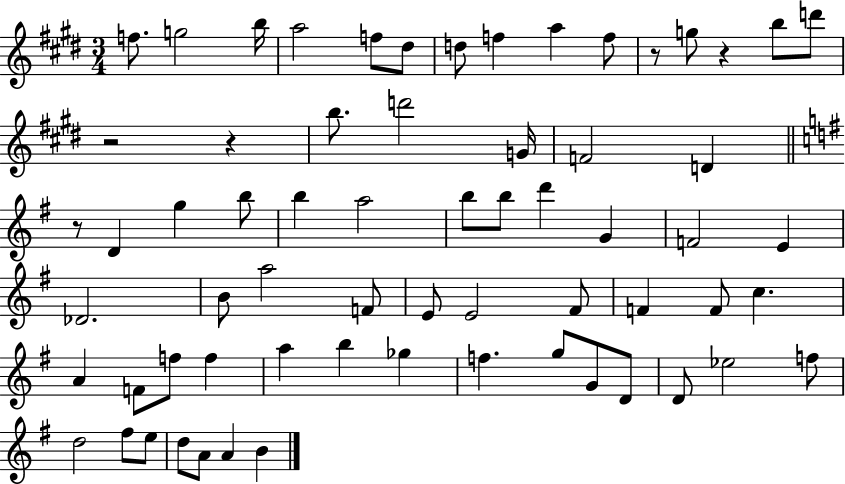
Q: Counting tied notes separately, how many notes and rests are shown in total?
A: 65